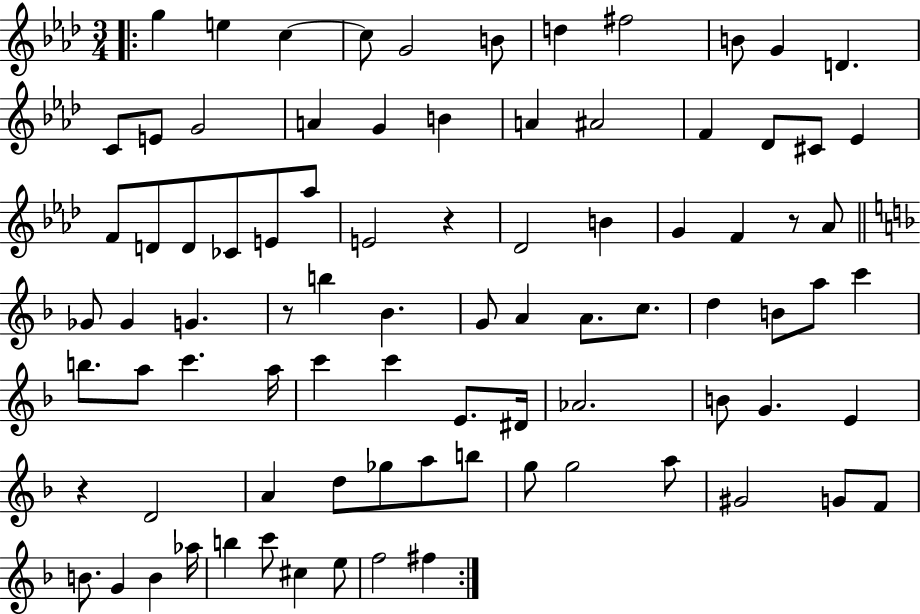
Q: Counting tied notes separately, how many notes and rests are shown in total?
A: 86